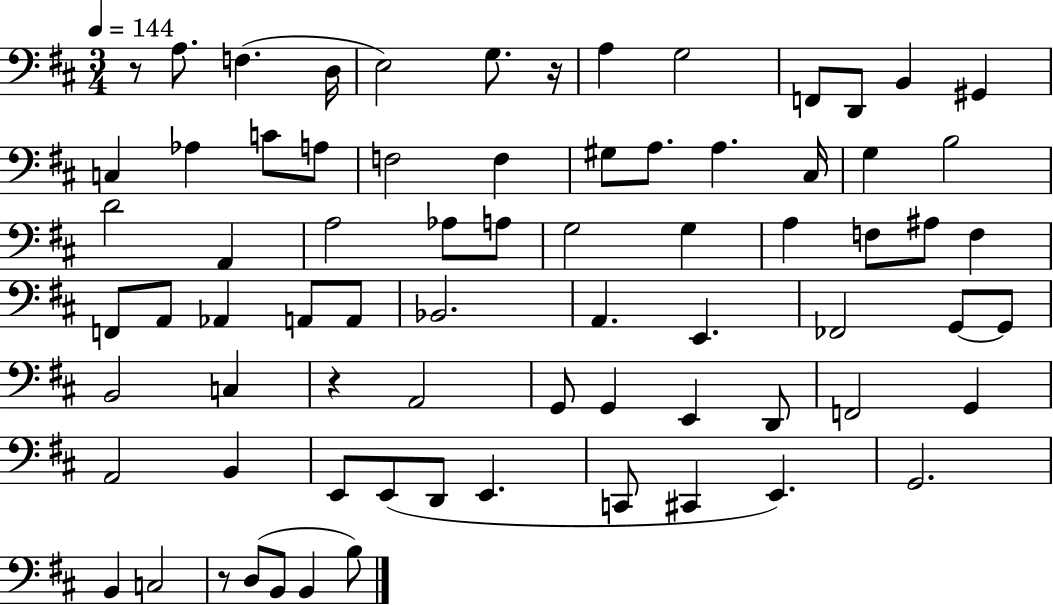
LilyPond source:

{
  \clef bass
  \numericTimeSignature
  \time 3/4
  \key d \major
  \tempo 4 = 144
  r8 a8. f4.( d16 | e2) g8. r16 | a4 g2 | f,8 d,8 b,4 gis,4 | \break c4 aes4 c'8 a8 | f2 f4 | gis8 a8. a4. cis16 | g4 b2 | \break d'2 a,4 | a2 aes8 a8 | g2 g4 | a4 f8 ais8 f4 | \break f,8 a,8 aes,4 a,8 a,8 | bes,2. | a,4. e,4. | fes,2 g,8~ g,8 | \break b,2 c4 | r4 a,2 | g,8 g,4 e,4 d,8 | f,2 g,4 | \break a,2 b,4 | e,8 e,8( d,8 e,4. | c,8 cis,4 e,4.) | g,2. | \break b,4 c2 | r8 d8( b,8 b,4 b8) | \bar "|."
}